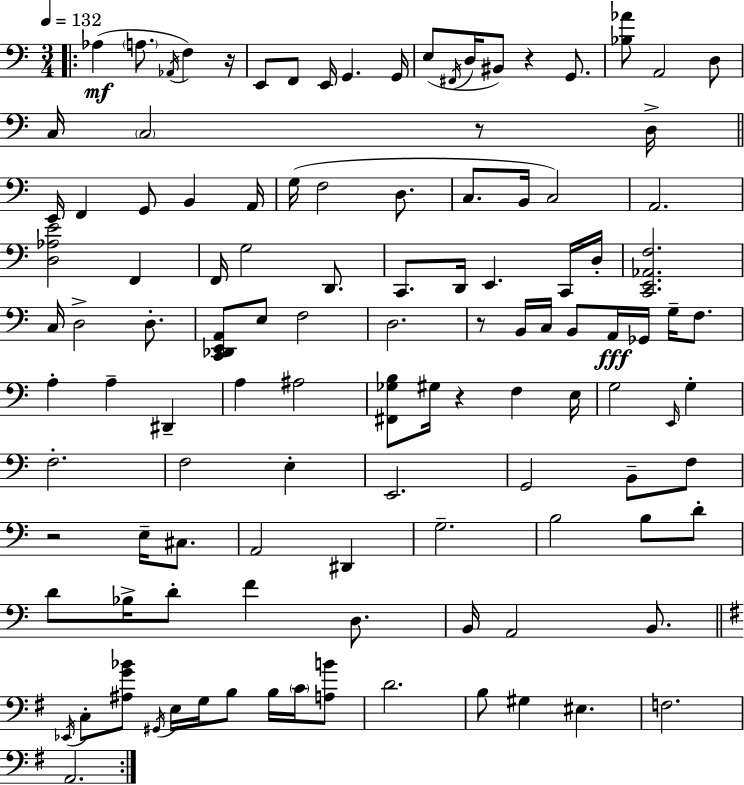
X:1
T:
M:3/4
L:1/8
Q:1/4=132
K:Am clef=bass
|: (!mf!_A,2 =A,3/2 {/_A,,/2} F,2) z/2 | E,, F,, E,,/2 G,,3 G,,/2 | (E, {/^F,,/2} D,/2 ^B,,) z2 G,,3/2 | [_B,_A] =A,,4 D, |
C,/2 C,4 z !accent!D,/2 ||
K:C clef=bass
E,,/2 F,,2 G,, B,,2 A,,/2 | (G,/2 F,4 D,3/2 | C,3/2 B,,/2 C,4) | A,,6 |
[D,_A,E]4 F,,2 | F,,/2 G,4 D,,3/2 | C,,3/2 D,,/2 E,,3 C,,/2 .D,/2 | [C,,E,,_A,,F,]6 |
C,/2 !accent!D,4 .D,3/2 | [C,,_D,,E,,A,,] E, F,4 | D,6 | z B,,/2 C,/2 B,, !fff!A,,/2 _G,,/2 !tenuto!=G,/2 F,3/2 |
.A,2 !tenuto!A,2 !tenuto!^D,,2 | A,2 ^A,4 | [^F,,_G,B,] ^G,/2 z2 =F,2 E,/2 | G,4 {E,,/2} .G,2 |
.F,6 | F,4 .E,2 | E,,6 | G,,4 !tenuto!B,, F, |
z4 !tenuto!E,/2 ^C,3/2 | A,,4 ^D,,2 | !tenuto!G,6 | B,4 B, .D |
D !accent!_B,/2 .D F2 D,3/2 | B,,/2 A,,4 B,,3/2 ||
K:Em clef=bass
{/_E,,/2} .C, [^A,G_B] {/^G,,/2} =E,/2 =G,/2 =B, =B,/2 C/2 [=A,=B] | D6 | B, ^G,2 ^E,3 | =F,6 |
A,,6 :|